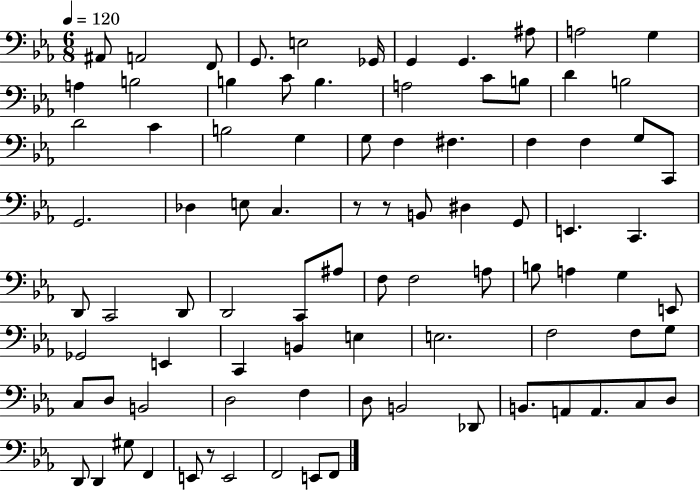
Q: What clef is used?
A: bass